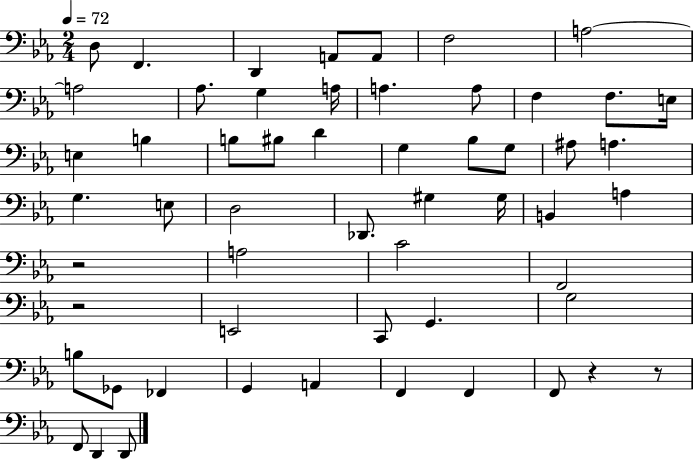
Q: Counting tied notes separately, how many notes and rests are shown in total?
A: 56